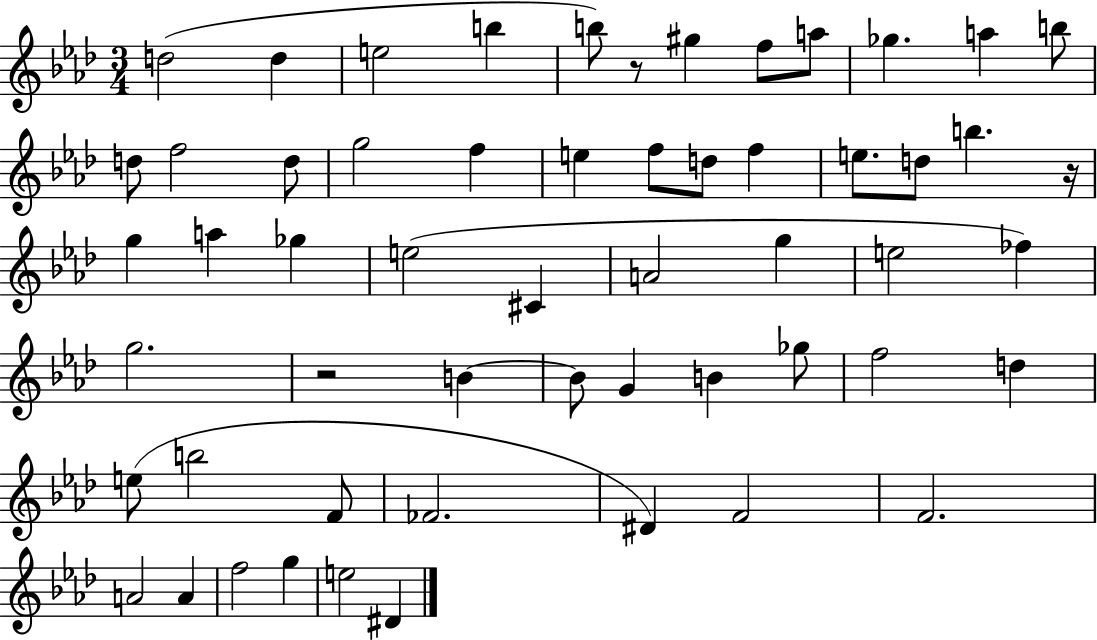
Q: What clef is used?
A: treble